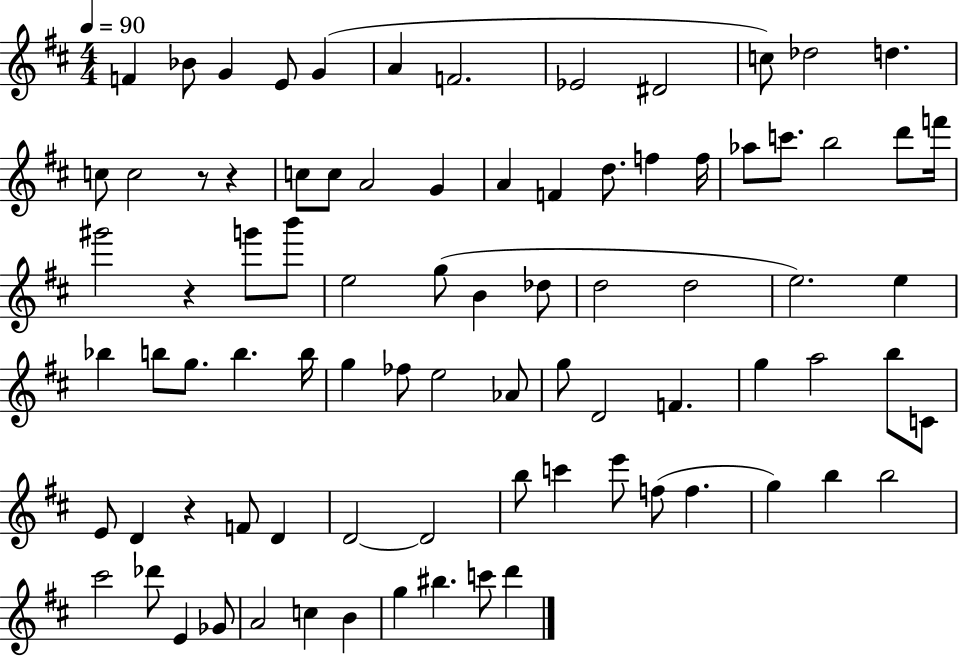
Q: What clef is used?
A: treble